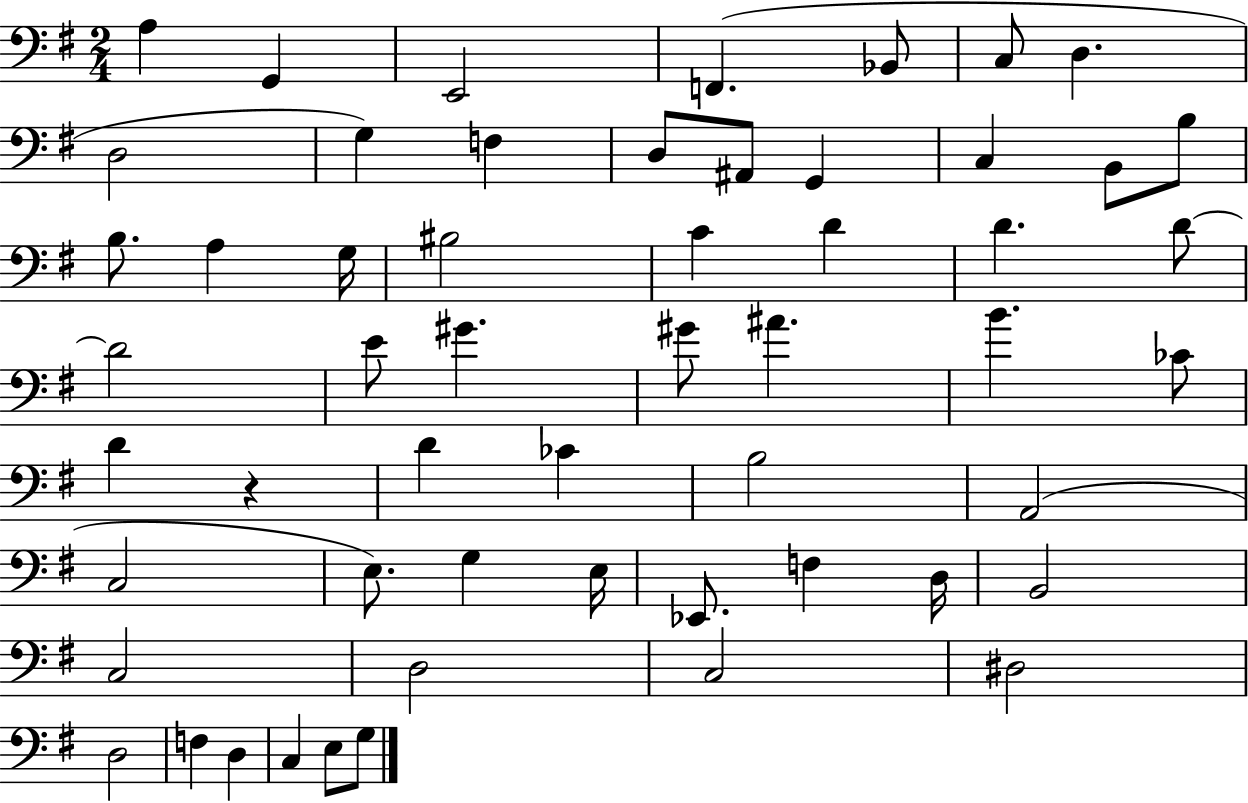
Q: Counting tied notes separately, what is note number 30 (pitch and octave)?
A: B4